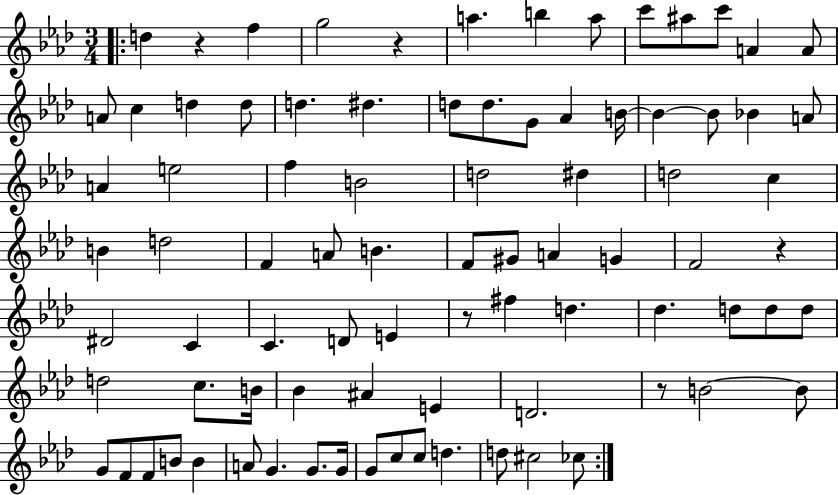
{
  \clef treble
  \numericTimeSignature
  \time 3/4
  \key aes \major
  \repeat volta 2 { \bar ".|:" d''4 r4 f''4 | g''2 r4 | a''4. b''4 a''8 | c'''8 ais''8 c'''8 a'4 a'8 | \break a'8 c''4 d''4 d''8 | d''4. dis''4. | d''8 d''8. g'8 aes'4 b'16~ | b'4~ b'8 bes'4 a'8 | \break a'4 e''2 | f''4 b'2 | d''2 dis''4 | d''2 c''4 | \break b'4 d''2 | f'4 a'8 b'4. | f'8 gis'8 a'4 g'4 | f'2 r4 | \break dis'2 c'4 | c'4. d'8 e'4 | r8 fis''4 d''4. | des''4. d''8 d''8 d''8 | \break d''2 c''8. b'16 | bes'4 ais'4 e'4 | d'2. | r8 b'2~ b'8 | \break g'8 f'8 f'8 b'8 b'4 | a'8 g'4. g'8. g'16 | g'8 c''8 c''8 d''4. | d''8 cis''2 ces''8 | \break }
}